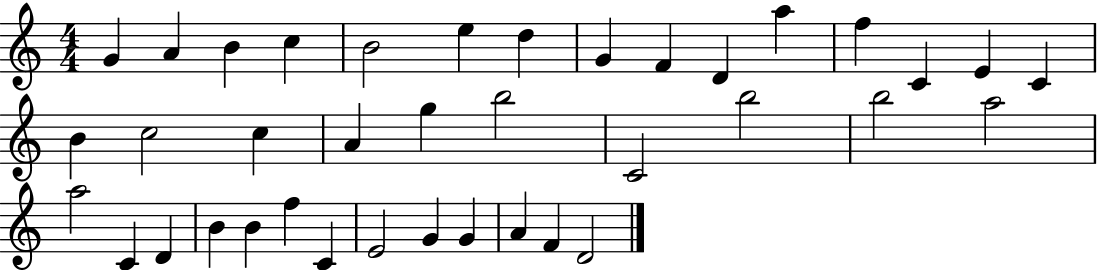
{
  \clef treble
  \numericTimeSignature
  \time 4/4
  \key c \major
  g'4 a'4 b'4 c''4 | b'2 e''4 d''4 | g'4 f'4 d'4 a''4 | f''4 c'4 e'4 c'4 | \break b'4 c''2 c''4 | a'4 g''4 b''2 | c'2 b''2 | b''2 a''2 | \break a''2 c'4 d'4 | b'4 b'4 f''4 c'4 | e'2 g'4 g'4 | a'4 f'4 d'2 | \break \bar "|."
}